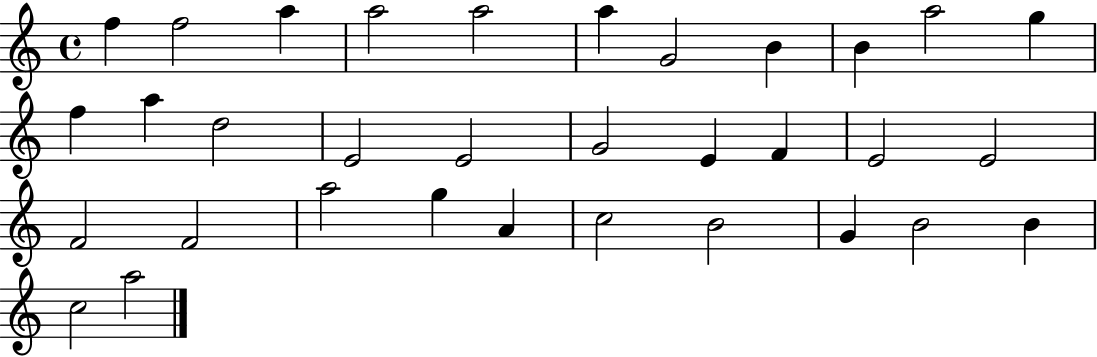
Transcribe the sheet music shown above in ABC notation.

X:1
T:
M:C
L:1/8
K:C
f2 f4 a2 | a4 a4 | a2 G4 B2 | B2 a4 g2 |
f2 a2 d4 | E4 E4 | G4 E2 F2 | E4 E4 |
F4 F4 | a4 g2 A2 | c4 B4 | G2 B4 B2 |
c4 a4 |]